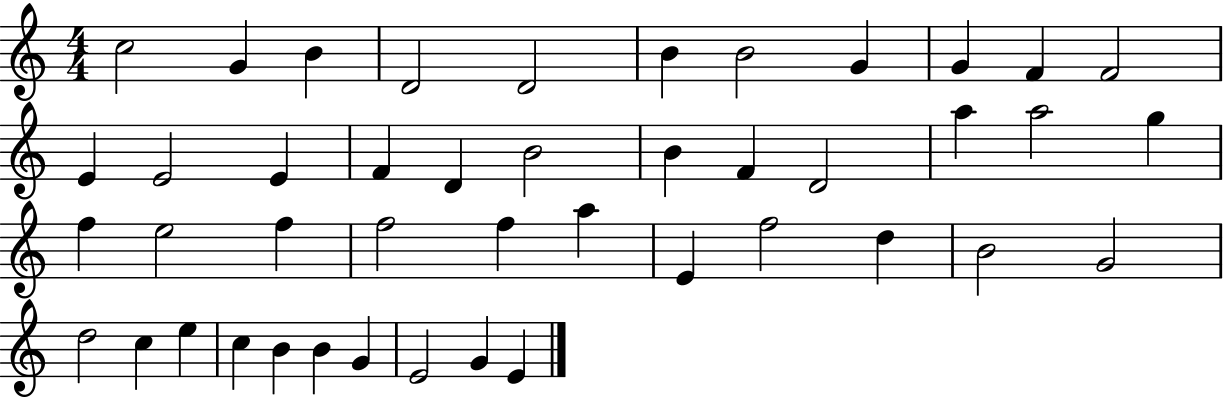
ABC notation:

X:1
T:
M:4/4
L:1/8
K:C
c4 G2 B2 | D4 D4 | B2 B4 G2 | G2 F2 F4 |
E2 E4 E2 | F2 D2 B4 | B2 F2 D4 | a2 a4 g2 |
f2 e4 f2 | f4 f2 a2 | E2 f4 d2 | B4 G4 |
d4 c2 e2 | c2 B2 B2 G2 | E4 G2 E2 |]